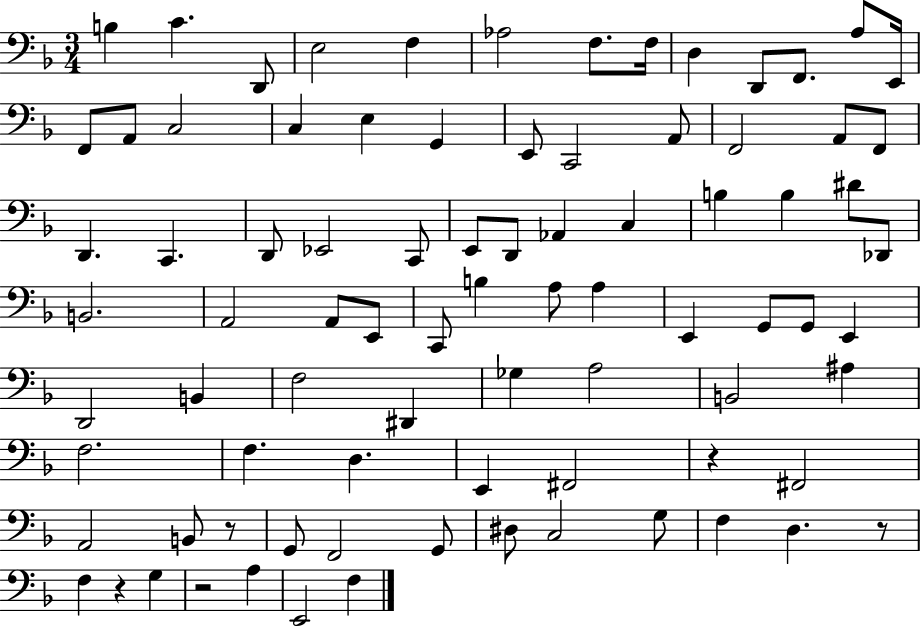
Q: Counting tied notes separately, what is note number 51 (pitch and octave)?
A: D2